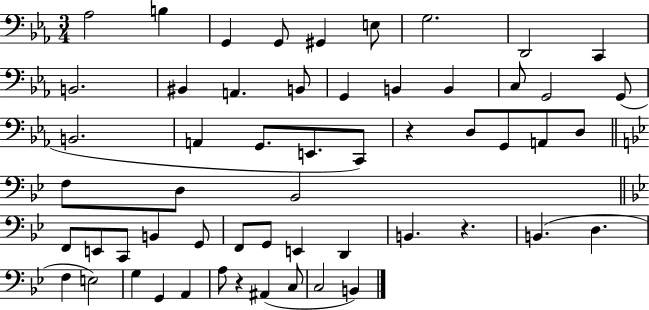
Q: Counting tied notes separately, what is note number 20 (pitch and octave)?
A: B2